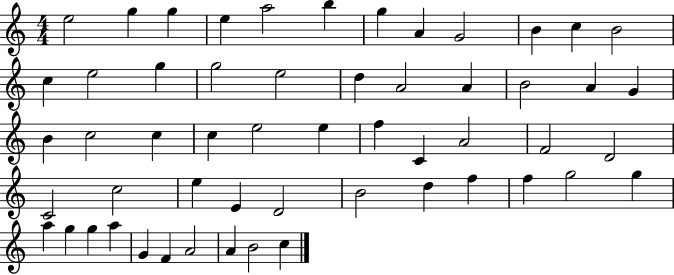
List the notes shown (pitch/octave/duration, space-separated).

E5/h G5/q G5/q E5/q A5/h B5/q G5/q A4/q G4/h B4/q C5/q B4/h C5/q E5/h G5/q G5/h E5/h D5/q A4/h A4/q B4/h A4/q G4/q B4/q C5/h C5/q C5/q E5/h E5/q F5/q C4/q A4/h F4/h D4/h C4/h C5/h E5/q E4/q D4/h B4/h D5/q F5/q F5/q G5/h G5/q A5/q G5/q G5/q A5/q G4/q F4/q A4/h A4/q B4/h C5/q